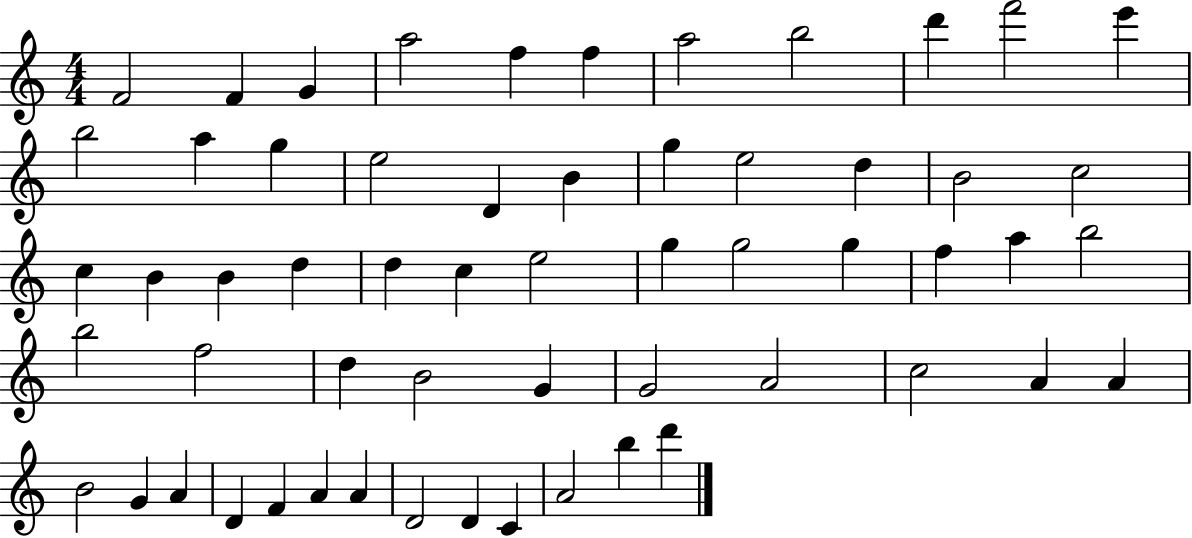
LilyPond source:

{
  \clef treble
  \numericTimeSignature
  \time 4/4
  \key c \major
  f'2 f'4 g'4 | a''2 f''4 f''4 | a''2 b''2 | d'''4 f'''2 e'''4 | \break b''2 a''4 g''4 | e''2 d'4 b'4 | g''4 e''2 d''4 | b'2 c''2 | \break c''4 b'4 b'4 d''4 | d''4 c''4 e''2 | g''4 g''2 g''4 | f''4 a''4 b''2 | \break b''2 f''2 | d''4 b'2 g'4 | g'2 a'2 | c''2 a'4 a'4 | \break b'2 g'4 a'4 | d'4 f'4 a'4 a'4 | d'2 d'4 c'4 | a'2 b''4 d'''4 | \break \bar "|."
}